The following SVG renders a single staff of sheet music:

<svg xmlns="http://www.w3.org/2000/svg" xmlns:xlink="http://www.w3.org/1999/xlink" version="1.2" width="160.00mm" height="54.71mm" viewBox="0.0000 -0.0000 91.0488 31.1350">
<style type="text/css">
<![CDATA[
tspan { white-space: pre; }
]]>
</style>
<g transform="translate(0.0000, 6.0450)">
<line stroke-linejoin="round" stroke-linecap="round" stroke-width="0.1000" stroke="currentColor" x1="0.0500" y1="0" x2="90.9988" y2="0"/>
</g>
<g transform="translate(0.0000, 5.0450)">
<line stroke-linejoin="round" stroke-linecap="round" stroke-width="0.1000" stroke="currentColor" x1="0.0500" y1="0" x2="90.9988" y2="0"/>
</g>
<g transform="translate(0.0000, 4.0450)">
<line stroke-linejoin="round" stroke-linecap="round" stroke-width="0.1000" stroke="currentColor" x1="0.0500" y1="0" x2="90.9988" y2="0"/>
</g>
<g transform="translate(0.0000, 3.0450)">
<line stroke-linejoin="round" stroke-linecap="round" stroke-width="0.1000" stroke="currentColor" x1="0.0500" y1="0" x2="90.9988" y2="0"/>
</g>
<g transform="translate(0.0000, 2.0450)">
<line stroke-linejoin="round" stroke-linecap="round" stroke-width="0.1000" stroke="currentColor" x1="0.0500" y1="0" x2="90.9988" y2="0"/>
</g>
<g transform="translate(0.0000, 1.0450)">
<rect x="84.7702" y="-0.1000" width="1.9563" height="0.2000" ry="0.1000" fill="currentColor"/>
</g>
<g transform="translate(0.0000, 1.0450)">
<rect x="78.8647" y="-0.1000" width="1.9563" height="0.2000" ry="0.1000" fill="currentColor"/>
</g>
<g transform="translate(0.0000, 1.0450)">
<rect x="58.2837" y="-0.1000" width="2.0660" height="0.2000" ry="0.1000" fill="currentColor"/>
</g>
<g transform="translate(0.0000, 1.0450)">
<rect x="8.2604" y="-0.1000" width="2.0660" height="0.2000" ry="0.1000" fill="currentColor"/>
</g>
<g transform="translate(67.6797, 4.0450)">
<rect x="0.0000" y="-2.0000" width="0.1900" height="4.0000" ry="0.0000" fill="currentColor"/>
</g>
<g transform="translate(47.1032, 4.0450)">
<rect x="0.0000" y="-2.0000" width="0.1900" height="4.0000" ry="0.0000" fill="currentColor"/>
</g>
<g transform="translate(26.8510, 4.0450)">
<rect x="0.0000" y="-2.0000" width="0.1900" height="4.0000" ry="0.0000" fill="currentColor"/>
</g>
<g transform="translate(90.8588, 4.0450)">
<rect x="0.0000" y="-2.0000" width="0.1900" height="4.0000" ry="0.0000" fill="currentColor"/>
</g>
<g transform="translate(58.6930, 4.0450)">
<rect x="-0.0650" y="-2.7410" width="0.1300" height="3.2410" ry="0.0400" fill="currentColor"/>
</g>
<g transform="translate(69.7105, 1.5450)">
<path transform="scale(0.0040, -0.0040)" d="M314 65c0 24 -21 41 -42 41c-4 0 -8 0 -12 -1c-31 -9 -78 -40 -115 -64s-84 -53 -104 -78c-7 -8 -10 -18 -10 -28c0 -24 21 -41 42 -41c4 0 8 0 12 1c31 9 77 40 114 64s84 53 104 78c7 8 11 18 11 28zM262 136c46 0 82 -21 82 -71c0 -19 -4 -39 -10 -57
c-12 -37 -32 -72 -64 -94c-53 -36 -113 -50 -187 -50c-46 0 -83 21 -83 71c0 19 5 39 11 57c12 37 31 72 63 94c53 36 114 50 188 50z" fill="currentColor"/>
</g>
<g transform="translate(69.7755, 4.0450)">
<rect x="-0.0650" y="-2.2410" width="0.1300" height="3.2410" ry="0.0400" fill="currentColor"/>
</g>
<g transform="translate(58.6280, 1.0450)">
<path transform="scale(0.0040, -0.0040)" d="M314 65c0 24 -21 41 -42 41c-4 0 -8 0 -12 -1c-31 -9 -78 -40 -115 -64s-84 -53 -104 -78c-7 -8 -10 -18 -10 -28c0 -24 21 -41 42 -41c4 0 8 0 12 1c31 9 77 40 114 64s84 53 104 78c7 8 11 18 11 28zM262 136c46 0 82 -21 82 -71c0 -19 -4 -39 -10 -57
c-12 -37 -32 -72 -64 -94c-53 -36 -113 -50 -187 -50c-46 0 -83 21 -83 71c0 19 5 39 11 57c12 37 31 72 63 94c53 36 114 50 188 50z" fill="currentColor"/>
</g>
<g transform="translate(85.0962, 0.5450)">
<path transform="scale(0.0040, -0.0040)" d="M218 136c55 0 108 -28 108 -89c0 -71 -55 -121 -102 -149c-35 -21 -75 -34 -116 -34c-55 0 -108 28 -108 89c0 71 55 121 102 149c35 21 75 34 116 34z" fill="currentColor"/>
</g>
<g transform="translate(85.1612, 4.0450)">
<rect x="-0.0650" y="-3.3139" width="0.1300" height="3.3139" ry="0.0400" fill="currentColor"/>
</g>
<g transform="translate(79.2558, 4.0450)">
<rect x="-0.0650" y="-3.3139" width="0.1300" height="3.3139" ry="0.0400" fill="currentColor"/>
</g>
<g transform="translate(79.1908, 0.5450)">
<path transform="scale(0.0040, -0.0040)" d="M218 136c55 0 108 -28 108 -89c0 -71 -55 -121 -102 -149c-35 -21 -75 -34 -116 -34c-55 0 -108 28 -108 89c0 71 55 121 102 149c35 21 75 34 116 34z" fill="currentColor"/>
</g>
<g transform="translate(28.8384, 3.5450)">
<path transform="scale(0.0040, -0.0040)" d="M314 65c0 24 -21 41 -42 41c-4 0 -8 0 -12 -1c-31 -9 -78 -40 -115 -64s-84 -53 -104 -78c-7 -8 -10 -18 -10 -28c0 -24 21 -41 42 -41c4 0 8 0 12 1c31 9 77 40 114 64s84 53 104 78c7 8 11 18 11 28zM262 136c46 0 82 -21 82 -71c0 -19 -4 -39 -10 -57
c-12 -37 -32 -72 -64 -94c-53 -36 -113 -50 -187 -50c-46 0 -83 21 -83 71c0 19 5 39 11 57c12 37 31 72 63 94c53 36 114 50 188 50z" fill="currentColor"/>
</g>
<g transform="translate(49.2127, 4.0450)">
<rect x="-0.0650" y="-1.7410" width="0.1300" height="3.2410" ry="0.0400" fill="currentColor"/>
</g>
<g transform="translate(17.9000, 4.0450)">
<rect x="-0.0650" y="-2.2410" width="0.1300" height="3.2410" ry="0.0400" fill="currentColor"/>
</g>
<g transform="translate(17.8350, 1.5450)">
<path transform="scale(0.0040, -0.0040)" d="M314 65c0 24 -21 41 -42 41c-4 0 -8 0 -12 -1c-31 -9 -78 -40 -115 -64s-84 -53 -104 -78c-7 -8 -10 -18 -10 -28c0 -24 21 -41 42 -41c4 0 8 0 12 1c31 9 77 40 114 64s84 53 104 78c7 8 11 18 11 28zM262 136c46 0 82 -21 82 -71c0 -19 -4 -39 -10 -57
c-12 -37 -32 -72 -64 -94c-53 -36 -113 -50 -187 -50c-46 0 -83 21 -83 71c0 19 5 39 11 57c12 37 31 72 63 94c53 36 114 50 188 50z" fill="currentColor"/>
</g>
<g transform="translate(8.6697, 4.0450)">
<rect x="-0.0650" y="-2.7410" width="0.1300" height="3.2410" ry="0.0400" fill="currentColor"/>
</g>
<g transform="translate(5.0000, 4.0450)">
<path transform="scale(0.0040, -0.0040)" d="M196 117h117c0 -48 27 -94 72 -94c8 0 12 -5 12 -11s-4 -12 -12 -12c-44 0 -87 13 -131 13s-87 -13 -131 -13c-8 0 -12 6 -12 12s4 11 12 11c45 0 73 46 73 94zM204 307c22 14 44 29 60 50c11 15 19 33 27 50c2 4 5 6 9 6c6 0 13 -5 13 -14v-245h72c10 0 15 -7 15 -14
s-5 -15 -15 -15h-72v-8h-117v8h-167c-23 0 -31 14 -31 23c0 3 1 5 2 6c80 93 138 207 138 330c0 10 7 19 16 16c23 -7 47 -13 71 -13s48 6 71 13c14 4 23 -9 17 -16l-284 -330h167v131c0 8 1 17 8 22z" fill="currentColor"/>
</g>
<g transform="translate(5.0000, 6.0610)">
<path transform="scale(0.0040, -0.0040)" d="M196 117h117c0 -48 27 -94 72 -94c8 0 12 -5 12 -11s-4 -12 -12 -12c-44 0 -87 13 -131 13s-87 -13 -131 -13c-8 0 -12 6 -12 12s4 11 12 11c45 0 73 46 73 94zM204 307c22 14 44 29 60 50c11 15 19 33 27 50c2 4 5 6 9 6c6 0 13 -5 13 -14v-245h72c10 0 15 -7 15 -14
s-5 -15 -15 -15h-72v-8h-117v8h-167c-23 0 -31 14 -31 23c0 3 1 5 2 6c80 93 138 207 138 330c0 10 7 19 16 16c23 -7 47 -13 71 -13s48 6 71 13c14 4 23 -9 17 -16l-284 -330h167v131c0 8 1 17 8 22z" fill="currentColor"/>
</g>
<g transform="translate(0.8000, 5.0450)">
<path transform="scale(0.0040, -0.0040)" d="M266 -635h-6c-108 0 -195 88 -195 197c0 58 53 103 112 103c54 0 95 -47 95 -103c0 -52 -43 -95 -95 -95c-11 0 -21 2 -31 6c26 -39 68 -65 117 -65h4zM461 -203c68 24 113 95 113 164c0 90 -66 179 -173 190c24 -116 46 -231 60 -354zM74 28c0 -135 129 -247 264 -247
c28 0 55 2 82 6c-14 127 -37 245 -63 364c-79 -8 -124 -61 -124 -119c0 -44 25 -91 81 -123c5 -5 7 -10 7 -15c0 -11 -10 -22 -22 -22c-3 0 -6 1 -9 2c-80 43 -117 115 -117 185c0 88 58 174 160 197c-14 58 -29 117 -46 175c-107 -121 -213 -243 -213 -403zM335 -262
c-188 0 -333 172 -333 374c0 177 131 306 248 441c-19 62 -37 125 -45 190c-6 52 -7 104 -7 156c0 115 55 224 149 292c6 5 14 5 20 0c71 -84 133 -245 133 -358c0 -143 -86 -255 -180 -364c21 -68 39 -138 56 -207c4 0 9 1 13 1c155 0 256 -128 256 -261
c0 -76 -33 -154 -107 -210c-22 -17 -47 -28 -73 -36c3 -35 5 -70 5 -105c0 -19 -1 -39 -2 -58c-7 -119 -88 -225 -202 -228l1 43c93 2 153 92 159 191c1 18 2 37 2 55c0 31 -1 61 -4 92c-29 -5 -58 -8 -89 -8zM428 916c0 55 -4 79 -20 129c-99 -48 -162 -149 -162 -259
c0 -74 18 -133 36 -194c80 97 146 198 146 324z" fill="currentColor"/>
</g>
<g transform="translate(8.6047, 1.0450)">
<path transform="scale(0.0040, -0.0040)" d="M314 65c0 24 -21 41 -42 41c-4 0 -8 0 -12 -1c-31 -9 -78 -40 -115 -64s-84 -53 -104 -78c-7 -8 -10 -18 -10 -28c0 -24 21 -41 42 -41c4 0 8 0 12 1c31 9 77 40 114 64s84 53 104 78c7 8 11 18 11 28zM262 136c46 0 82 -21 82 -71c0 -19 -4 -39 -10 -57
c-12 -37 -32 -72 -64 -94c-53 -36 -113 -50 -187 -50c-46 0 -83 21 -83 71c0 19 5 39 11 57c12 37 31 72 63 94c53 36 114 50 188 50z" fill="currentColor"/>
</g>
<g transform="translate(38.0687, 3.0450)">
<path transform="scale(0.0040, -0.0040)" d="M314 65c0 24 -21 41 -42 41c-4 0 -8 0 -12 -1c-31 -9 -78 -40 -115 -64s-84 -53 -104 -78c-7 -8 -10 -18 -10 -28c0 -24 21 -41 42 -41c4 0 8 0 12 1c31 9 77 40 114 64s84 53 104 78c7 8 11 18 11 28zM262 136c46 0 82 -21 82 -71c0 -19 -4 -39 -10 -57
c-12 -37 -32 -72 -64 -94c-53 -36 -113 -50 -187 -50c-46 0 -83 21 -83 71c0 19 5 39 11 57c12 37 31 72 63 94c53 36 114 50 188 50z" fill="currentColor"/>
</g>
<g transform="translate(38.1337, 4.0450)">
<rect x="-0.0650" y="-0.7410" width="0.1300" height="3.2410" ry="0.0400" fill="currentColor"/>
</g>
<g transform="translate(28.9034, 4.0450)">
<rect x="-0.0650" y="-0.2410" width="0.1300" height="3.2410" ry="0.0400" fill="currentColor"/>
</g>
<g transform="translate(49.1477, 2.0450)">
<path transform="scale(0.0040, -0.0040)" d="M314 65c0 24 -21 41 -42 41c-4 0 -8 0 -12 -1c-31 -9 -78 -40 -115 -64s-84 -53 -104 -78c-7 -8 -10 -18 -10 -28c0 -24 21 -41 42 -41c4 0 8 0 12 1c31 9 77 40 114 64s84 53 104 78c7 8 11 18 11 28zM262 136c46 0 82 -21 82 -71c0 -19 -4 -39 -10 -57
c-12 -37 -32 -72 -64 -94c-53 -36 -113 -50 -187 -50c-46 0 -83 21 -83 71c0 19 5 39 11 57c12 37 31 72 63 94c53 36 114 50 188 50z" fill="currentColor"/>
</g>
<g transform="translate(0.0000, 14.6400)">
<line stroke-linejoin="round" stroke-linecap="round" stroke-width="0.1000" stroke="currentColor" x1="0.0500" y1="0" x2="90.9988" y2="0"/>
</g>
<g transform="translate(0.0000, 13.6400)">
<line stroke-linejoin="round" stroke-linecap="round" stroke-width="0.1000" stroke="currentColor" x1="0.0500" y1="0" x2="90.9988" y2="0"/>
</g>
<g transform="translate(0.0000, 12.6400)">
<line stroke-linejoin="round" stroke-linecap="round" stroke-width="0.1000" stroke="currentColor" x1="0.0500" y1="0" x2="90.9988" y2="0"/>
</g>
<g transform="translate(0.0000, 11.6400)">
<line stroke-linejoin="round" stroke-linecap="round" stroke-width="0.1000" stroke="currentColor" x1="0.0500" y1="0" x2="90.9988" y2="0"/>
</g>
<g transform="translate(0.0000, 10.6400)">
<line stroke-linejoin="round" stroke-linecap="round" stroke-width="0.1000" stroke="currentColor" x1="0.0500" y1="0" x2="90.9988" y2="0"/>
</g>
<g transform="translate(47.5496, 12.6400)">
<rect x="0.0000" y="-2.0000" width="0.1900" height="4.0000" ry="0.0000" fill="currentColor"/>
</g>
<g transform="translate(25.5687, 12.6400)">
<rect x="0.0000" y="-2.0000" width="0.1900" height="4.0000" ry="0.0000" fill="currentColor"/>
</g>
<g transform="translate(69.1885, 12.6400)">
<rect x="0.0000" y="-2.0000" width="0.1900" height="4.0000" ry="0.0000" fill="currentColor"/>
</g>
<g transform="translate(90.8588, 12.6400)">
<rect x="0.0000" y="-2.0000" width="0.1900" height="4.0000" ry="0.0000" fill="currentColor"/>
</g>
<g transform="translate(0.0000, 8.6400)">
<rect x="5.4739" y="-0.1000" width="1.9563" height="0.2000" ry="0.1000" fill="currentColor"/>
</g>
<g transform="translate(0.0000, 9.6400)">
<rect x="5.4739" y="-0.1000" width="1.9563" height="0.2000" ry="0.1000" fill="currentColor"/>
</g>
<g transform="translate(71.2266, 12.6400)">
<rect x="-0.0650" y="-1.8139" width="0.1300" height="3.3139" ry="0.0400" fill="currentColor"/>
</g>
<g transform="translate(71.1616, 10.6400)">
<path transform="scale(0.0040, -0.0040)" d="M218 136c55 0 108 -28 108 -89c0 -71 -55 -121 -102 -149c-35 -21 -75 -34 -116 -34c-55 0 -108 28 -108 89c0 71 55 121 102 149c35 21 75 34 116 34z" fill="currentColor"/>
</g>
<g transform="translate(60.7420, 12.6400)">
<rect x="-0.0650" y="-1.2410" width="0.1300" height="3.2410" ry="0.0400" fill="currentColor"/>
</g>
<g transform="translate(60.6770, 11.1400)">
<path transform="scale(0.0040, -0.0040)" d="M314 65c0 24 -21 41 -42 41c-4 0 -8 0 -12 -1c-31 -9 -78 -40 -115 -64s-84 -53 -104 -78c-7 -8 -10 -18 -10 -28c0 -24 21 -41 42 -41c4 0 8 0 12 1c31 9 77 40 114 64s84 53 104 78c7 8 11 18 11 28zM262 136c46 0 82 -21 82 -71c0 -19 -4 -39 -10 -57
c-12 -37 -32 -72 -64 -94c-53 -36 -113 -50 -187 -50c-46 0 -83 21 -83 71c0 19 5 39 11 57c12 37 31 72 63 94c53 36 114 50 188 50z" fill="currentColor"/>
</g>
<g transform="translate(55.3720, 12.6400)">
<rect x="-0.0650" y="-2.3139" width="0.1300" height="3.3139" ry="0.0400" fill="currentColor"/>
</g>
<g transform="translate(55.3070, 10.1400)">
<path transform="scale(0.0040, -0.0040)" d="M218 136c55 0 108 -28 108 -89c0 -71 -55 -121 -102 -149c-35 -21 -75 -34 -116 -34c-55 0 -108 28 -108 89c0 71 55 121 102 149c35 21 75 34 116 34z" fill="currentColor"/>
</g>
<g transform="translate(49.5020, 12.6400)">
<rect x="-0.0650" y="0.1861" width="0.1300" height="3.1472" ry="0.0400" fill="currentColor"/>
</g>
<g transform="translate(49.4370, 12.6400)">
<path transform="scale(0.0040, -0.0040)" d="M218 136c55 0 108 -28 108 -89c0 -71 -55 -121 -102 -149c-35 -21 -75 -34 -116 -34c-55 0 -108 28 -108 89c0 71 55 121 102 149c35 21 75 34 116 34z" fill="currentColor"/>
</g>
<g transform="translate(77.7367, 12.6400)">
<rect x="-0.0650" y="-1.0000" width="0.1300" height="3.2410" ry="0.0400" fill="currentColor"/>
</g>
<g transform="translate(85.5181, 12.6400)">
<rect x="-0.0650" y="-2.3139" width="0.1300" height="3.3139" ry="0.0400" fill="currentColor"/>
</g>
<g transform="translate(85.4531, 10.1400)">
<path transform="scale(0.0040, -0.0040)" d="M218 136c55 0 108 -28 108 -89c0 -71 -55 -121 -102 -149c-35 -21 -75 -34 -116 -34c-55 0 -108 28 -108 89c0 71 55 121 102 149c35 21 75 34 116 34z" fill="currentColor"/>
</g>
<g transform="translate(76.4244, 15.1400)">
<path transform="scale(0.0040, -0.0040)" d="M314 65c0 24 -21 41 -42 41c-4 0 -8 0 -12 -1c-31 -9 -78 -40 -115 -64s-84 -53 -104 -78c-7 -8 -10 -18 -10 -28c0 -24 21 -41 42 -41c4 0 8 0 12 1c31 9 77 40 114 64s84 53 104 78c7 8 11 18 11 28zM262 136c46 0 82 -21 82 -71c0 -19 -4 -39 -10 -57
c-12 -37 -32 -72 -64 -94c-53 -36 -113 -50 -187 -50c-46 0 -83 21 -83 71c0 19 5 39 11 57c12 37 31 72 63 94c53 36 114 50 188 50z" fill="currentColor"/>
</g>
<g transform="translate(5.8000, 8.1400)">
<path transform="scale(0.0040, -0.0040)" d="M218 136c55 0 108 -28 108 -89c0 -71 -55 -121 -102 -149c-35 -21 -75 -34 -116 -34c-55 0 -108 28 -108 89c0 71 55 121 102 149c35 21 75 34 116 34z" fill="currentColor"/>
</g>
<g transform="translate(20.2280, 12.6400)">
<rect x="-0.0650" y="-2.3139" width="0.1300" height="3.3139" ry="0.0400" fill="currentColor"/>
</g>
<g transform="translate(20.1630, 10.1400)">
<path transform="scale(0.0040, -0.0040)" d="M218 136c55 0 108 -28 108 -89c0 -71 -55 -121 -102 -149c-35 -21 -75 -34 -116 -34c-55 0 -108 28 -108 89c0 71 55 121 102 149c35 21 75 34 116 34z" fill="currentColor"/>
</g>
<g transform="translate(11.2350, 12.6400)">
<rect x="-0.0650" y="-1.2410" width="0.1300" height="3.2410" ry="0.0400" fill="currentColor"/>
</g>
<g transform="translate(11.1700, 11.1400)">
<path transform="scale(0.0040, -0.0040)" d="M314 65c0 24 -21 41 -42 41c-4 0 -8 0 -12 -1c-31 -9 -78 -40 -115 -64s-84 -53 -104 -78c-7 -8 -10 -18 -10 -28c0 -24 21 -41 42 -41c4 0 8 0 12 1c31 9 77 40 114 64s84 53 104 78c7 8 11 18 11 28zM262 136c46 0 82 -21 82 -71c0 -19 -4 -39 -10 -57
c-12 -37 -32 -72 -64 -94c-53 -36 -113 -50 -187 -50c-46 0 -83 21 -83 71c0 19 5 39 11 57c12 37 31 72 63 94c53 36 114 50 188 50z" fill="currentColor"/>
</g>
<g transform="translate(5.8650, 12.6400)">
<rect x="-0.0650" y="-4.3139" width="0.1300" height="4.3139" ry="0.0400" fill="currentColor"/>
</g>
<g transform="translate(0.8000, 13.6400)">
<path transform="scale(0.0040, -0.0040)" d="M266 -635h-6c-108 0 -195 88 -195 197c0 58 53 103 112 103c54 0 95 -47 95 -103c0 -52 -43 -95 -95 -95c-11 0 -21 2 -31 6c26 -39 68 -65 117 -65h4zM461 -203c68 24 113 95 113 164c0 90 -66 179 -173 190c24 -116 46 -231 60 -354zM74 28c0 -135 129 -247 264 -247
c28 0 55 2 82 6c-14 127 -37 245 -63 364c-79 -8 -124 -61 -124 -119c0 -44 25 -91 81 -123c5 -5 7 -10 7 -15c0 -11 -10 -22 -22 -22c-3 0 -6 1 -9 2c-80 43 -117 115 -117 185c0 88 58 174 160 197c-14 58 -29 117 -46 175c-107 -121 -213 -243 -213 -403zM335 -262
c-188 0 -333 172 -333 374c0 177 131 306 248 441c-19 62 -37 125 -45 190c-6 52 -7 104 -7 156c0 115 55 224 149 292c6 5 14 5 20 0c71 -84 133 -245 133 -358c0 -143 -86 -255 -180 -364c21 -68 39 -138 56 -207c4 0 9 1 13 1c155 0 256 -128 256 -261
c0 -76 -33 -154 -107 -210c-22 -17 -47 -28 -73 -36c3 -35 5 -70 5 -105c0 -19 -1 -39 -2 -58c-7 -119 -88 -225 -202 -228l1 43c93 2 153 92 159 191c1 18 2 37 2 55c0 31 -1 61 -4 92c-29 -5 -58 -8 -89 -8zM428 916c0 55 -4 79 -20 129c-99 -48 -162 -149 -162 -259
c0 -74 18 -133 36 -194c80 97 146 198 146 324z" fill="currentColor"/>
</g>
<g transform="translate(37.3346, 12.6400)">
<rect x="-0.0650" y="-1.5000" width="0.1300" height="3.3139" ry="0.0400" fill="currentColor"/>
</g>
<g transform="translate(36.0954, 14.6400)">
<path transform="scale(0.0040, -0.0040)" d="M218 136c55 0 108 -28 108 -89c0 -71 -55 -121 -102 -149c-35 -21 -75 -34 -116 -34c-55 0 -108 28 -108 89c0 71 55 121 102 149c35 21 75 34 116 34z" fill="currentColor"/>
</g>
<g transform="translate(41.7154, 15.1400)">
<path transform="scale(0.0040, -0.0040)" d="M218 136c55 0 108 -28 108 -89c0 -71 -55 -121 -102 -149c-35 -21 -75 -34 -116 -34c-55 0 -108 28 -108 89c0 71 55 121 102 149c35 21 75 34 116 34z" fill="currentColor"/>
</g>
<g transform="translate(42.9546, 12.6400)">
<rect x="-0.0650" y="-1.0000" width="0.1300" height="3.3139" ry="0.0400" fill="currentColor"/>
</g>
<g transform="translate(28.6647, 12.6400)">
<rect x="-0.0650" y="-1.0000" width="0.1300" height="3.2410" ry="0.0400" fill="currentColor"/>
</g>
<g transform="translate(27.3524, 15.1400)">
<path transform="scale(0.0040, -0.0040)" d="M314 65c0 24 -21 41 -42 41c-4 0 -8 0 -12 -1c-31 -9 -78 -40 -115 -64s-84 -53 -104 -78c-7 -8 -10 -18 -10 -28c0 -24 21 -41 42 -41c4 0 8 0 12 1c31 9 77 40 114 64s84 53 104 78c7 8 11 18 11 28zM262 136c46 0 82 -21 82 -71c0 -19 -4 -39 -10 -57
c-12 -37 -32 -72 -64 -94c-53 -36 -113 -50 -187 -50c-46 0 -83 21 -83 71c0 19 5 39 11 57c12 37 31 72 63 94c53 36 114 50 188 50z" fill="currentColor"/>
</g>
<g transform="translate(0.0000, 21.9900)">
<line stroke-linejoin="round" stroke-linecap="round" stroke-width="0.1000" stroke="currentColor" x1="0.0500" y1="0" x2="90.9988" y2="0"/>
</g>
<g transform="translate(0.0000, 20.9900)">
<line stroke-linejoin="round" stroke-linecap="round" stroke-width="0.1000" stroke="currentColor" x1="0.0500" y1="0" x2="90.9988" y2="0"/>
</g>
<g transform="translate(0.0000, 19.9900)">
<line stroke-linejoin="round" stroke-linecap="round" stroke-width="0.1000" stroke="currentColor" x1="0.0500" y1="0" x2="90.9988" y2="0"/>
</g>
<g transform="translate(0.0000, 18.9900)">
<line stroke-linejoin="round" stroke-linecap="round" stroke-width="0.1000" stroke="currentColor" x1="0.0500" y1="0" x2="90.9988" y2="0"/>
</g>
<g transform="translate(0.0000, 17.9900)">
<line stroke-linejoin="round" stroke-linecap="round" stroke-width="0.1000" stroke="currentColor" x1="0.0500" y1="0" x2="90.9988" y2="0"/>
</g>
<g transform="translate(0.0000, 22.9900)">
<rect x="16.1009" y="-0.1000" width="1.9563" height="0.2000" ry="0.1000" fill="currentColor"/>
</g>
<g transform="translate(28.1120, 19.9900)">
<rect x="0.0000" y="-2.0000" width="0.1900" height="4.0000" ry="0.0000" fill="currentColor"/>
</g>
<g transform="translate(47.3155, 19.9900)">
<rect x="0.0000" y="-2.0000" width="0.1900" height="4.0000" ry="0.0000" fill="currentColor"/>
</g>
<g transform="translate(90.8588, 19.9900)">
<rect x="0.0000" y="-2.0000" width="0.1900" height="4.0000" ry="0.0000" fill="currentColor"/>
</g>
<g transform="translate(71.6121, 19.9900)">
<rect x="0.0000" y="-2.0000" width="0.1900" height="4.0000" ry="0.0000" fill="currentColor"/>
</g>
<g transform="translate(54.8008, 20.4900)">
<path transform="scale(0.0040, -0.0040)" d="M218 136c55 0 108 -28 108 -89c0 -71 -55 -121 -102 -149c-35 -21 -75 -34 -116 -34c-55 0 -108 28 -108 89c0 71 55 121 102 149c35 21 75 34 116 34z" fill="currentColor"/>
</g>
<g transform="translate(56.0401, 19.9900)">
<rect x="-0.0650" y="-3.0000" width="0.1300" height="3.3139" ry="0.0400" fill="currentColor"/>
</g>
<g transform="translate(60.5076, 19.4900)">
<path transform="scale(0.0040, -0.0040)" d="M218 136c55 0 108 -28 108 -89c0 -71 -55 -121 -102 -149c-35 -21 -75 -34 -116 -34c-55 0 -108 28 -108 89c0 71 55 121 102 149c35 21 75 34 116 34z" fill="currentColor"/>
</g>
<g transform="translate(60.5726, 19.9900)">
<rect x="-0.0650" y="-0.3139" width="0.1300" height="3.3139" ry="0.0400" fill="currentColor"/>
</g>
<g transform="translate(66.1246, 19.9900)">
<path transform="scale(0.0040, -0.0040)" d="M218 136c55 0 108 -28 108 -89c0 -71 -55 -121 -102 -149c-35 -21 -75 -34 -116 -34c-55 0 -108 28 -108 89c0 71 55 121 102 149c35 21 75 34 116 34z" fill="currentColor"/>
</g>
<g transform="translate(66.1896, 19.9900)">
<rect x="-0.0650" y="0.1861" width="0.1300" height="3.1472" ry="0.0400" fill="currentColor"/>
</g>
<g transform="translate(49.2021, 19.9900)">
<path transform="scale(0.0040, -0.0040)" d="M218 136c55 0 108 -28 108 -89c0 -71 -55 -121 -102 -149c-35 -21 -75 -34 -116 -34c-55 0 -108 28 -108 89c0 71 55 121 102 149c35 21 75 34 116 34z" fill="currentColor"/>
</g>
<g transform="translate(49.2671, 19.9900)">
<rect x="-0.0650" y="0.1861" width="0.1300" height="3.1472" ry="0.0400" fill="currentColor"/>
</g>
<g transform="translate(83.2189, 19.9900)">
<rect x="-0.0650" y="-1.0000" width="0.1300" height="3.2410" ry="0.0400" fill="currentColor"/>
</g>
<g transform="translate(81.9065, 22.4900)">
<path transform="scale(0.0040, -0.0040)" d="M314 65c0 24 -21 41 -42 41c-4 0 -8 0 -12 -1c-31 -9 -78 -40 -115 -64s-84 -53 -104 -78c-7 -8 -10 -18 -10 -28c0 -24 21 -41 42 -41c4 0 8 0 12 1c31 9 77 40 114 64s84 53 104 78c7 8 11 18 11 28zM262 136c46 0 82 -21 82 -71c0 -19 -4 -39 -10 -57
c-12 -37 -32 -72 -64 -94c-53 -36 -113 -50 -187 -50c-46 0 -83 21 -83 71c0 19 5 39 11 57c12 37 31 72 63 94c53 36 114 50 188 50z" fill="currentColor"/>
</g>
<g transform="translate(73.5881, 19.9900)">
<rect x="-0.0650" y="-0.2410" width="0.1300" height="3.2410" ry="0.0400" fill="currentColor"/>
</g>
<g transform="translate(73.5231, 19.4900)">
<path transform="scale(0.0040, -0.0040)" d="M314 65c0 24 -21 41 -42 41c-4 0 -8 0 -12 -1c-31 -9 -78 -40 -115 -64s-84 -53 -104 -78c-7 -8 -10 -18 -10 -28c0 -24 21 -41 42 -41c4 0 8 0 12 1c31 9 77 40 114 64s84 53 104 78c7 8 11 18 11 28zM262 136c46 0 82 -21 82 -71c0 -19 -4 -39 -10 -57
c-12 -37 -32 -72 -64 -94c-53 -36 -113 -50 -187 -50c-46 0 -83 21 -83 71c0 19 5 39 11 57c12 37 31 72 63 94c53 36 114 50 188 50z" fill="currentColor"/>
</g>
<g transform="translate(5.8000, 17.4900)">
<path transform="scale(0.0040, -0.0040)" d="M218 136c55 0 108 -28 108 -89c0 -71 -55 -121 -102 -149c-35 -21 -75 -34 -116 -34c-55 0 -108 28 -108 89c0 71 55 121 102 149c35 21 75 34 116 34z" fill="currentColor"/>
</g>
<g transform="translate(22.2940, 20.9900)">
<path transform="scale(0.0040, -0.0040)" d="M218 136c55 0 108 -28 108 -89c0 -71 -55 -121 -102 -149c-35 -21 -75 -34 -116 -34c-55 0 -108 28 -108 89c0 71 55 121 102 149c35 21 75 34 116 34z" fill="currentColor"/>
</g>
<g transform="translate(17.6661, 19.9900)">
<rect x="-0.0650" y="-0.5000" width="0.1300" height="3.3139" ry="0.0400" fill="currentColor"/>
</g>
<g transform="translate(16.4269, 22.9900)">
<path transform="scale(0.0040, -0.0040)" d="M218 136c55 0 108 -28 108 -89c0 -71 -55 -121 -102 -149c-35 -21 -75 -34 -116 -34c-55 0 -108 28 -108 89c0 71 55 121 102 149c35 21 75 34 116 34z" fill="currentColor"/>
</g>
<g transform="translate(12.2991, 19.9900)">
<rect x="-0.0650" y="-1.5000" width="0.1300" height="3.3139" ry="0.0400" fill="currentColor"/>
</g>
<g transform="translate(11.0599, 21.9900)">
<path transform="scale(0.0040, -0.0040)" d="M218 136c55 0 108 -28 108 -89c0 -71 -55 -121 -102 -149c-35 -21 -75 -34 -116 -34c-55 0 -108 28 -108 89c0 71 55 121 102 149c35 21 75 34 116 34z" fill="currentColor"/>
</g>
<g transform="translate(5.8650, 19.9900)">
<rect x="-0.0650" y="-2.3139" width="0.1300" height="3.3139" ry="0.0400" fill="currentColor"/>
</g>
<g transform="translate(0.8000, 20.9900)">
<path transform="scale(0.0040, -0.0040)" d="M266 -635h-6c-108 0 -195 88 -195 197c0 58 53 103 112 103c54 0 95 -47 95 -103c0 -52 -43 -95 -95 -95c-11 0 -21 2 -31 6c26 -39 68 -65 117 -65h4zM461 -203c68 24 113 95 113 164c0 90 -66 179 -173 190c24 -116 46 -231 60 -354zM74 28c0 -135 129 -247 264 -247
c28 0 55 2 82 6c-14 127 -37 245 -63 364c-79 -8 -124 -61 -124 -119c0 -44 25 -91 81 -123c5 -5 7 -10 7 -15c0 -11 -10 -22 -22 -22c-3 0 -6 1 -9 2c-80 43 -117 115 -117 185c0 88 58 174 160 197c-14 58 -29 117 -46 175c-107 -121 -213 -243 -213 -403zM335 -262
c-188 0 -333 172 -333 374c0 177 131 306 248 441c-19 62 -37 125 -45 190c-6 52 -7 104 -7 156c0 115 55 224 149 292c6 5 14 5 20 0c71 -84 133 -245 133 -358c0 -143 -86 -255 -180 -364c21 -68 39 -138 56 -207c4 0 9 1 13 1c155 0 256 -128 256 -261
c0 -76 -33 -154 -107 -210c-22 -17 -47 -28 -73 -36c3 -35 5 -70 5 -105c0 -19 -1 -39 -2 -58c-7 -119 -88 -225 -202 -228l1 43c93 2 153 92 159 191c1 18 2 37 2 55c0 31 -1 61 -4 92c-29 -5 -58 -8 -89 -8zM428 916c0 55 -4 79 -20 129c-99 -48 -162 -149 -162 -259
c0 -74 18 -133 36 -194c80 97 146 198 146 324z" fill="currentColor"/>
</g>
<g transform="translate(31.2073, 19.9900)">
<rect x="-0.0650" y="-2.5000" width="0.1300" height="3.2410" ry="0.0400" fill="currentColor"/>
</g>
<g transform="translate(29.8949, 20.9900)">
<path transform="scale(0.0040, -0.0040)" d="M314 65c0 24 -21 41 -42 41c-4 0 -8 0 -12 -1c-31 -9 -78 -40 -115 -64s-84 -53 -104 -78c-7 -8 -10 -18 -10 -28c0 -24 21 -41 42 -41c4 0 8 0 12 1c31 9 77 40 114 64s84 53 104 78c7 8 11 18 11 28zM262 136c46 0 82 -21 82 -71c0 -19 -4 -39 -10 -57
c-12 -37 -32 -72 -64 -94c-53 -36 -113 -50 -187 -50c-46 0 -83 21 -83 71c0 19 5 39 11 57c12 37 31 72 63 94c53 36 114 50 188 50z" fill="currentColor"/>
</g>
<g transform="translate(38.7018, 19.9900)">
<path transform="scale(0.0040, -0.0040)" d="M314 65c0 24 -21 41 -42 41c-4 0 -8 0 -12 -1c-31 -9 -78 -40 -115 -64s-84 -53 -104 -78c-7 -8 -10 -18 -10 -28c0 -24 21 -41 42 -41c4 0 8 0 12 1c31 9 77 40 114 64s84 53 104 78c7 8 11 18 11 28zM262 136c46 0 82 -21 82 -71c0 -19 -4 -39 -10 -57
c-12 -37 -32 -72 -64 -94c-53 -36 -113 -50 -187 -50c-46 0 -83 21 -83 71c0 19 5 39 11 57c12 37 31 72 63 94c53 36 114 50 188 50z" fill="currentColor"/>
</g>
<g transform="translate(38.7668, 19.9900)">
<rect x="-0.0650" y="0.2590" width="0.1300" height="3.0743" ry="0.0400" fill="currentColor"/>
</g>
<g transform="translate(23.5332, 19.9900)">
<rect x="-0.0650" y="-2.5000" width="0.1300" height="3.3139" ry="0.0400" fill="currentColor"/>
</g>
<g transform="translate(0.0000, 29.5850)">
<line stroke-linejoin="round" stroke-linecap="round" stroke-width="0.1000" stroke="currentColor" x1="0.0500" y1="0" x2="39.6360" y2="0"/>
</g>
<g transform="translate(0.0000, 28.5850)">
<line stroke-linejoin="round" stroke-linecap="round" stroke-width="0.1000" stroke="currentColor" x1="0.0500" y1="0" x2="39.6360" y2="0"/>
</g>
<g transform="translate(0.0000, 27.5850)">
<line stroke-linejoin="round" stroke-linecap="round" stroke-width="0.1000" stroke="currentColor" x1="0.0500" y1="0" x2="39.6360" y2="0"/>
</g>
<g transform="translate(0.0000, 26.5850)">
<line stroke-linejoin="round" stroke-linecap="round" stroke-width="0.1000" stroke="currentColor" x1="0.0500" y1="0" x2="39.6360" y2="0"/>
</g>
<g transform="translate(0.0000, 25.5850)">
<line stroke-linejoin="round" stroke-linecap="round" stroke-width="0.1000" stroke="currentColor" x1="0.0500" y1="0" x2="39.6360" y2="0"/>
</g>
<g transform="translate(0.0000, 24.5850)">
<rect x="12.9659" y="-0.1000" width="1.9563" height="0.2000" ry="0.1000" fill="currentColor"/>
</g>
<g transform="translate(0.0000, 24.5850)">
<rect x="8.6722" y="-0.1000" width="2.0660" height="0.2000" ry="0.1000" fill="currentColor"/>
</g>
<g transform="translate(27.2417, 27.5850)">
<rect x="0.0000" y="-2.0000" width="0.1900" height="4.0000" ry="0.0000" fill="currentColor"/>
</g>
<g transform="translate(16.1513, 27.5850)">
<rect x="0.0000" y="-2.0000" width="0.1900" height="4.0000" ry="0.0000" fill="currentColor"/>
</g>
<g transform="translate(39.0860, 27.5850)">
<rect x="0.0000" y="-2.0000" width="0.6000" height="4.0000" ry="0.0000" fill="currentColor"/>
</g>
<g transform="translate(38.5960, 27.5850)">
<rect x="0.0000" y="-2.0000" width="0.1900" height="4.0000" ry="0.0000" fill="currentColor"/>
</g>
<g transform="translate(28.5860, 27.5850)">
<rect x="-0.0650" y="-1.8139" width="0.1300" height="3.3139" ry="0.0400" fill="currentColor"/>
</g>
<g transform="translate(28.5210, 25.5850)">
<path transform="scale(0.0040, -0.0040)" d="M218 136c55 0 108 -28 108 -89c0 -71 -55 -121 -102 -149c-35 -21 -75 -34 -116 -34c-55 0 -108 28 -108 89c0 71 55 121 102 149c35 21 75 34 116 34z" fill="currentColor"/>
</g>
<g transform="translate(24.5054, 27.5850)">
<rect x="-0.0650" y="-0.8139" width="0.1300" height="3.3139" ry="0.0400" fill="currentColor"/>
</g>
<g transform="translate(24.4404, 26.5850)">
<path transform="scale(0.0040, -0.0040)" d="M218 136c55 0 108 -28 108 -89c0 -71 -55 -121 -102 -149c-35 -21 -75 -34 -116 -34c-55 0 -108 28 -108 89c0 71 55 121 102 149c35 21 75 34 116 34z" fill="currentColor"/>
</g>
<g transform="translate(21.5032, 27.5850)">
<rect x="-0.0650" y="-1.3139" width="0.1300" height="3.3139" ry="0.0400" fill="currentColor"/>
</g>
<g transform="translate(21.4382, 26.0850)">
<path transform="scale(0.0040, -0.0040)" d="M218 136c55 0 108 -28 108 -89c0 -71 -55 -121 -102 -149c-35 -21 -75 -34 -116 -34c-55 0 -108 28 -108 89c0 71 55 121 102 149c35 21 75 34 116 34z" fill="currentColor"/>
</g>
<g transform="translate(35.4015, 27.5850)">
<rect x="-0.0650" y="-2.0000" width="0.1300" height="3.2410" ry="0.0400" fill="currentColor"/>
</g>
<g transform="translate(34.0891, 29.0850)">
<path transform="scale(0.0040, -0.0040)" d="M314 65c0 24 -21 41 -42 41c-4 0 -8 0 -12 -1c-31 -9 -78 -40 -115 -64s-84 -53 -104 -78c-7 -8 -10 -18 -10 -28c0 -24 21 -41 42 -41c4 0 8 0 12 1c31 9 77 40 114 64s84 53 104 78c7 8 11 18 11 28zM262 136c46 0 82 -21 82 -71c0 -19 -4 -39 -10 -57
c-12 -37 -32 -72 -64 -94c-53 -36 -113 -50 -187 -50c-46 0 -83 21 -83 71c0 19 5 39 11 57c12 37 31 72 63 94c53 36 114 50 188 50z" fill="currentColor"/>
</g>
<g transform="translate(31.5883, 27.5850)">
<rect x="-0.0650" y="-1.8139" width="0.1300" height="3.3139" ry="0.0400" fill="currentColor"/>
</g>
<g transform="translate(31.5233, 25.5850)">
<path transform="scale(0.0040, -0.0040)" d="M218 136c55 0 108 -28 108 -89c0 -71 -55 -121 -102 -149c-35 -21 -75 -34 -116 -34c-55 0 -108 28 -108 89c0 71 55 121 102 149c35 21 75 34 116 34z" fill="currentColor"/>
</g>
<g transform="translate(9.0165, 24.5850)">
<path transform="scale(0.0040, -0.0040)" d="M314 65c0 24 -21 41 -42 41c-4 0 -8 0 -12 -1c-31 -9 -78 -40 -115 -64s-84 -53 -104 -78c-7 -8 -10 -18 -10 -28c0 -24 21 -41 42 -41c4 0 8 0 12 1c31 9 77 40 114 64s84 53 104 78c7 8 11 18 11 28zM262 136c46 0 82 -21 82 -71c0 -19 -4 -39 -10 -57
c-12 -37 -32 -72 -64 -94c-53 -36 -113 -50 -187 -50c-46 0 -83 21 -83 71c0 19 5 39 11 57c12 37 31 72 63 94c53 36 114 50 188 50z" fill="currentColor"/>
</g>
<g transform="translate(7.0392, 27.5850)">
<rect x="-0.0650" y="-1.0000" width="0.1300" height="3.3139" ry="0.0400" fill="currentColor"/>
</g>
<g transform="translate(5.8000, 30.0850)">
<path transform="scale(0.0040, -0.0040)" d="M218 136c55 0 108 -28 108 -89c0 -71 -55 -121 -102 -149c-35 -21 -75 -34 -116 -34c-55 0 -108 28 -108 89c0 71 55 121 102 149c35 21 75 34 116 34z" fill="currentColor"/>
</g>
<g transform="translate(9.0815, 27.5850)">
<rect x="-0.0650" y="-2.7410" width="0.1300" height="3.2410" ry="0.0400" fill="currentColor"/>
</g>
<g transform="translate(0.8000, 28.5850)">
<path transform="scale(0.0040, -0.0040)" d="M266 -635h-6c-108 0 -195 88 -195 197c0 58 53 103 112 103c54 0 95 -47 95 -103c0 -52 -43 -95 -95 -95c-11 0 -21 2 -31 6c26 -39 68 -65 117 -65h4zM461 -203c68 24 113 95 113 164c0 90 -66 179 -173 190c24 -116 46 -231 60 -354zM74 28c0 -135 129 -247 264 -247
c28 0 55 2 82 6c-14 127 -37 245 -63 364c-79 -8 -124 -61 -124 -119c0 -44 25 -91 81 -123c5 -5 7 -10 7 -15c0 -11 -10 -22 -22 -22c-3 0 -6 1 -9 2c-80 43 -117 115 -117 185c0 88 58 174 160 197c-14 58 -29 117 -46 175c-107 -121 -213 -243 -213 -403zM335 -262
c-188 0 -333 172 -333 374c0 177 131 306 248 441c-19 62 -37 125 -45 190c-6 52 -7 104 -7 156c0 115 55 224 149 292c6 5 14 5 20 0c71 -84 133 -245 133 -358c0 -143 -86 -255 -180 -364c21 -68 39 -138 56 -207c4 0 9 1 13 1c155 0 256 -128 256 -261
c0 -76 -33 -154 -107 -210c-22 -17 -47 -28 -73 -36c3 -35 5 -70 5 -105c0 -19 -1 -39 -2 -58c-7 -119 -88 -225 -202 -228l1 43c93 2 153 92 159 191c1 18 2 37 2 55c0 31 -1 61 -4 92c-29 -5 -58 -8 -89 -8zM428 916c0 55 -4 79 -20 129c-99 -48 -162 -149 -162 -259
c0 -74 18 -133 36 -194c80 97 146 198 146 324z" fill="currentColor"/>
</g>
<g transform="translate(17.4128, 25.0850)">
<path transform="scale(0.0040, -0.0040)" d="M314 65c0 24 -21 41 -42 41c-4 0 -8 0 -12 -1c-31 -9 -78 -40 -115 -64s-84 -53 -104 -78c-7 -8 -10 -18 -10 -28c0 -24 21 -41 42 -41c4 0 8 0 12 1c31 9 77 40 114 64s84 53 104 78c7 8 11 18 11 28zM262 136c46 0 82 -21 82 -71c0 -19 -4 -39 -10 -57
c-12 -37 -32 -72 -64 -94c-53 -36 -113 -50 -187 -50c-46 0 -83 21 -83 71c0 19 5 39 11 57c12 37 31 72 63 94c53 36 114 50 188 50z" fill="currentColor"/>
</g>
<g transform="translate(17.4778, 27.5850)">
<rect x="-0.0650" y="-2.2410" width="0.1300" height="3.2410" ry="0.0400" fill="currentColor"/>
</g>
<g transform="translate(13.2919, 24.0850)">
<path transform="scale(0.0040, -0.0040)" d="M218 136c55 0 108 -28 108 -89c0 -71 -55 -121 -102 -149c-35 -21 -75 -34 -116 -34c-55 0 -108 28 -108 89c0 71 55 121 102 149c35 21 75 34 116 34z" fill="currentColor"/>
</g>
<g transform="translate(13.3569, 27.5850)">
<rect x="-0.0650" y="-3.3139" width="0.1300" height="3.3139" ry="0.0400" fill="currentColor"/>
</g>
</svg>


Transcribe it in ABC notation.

X:1
T:
M:4/4
L:1/8
K:C
a4 g4 | c4 d4 | f4 a4 | g4 b2 b2 |
d'2 e4 g2 | D4 E2 D2 | B2 g2 e4 | f2 D4 g2 |
g2 E2 C2 G2 | G4 B4 | B2 A2 c2 B2 | c4 D4 |
D2 a4 b2 | g4 e2 d2 | f2 f2 F4 |]